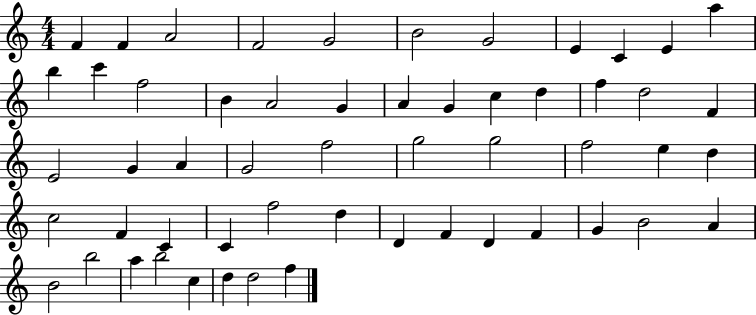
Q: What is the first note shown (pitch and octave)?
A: F4